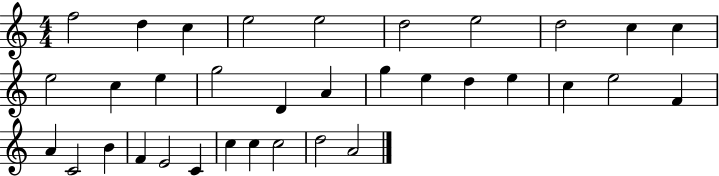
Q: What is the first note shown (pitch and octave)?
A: F5